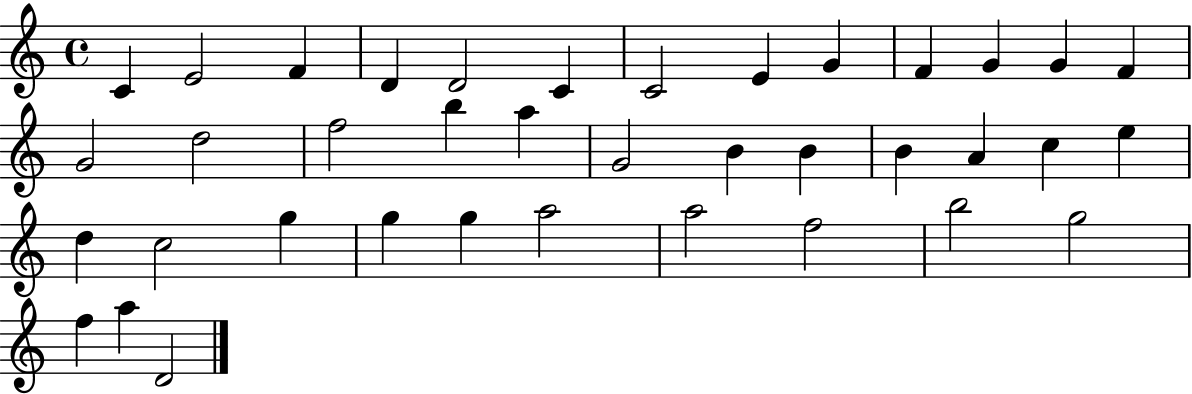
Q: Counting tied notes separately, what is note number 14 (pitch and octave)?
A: G4